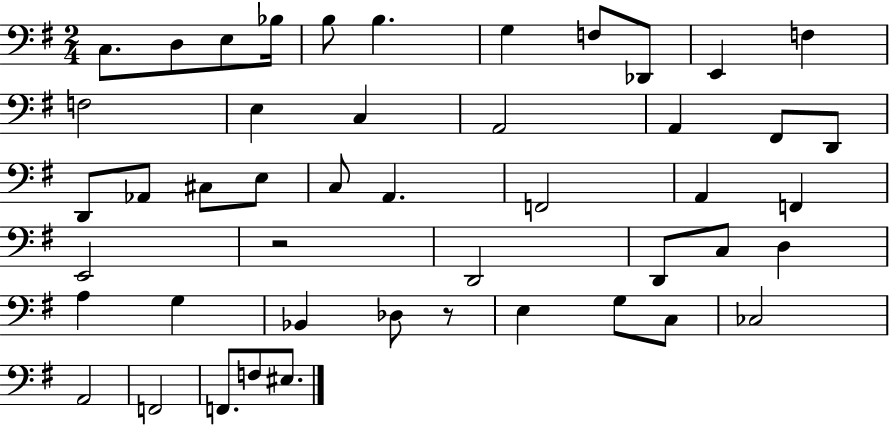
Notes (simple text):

C3/e. D3/e E3/e Bb3/s B3/e B3/q. G3/q F3/e Db2/e E2/q F3/q F3/h E3/q C3/q A2/h A2/q F#2/e D2/e D2/e Ab2/e C#3/e E3/e C3/e A2/q. F2/h A2/q F2/q E2/h R/h D2/h D2/e C3/e D3/q A3/q G3/q Bb2/q Db3/e R/e E3/q G3/e C3/e Cb3/h A2/h F2/h F2/e. F3/e E#3/e.